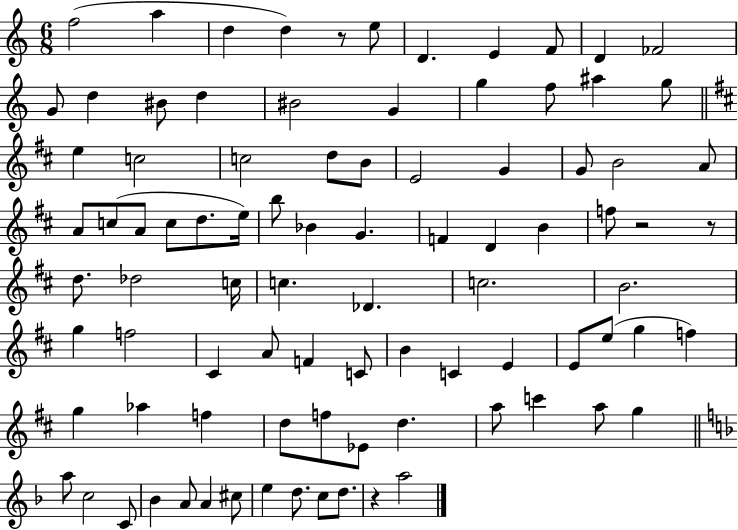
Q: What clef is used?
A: treble